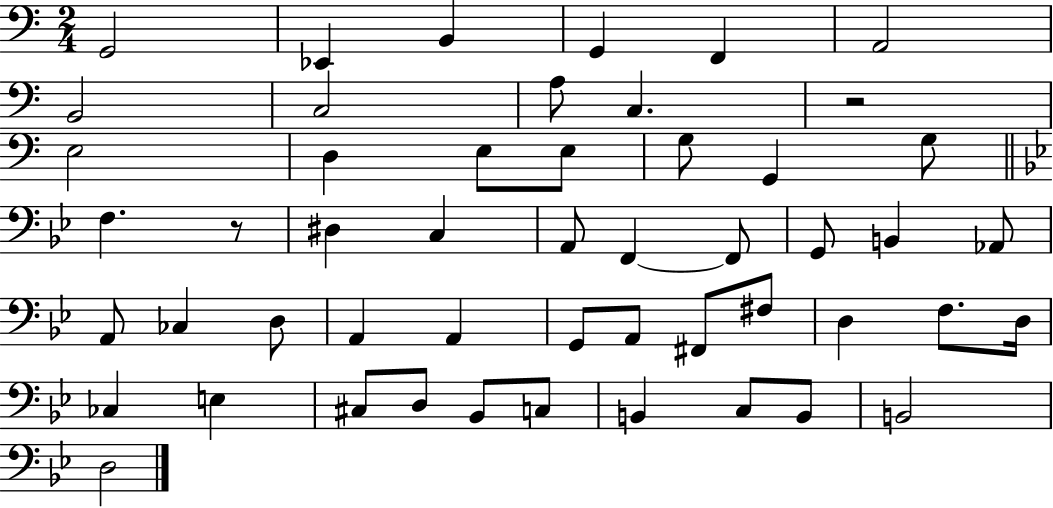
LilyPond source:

{
  \clef bass
  \numericTimeSignature
  \time 2/4
  \key c \major
  g,2 | ees,4 b,4 | g,4 f,4 | a,2 | \break b,2 | c2 | a8 c4. | r2 | \break e2 | d4 e8 e8 | g8 g,4 g8 | \bar "||" \break \key g \minor f4. r8 | dis4 c4 | a,8 f,4~ f,8 | g,8 b,4 aes,8 | \break a,8 ces4 d8 | a,4 a,4 | g,8 a,8 fis,8 fis8 | d4 f8. d16 | \break ces4 e4 | cis8 d8 bes,8 c8 | b,4 c8 b,8 | b,2 | \break d2 | \bar "|."
}